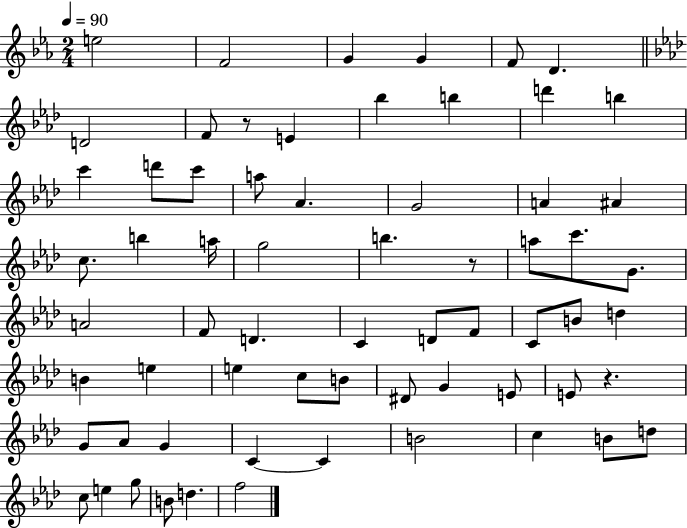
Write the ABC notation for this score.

X:1
T:
M:2/4
L:1/8
Q:1/4=90
K:Eb
=e4 | F4 | G2 G2 | F D3 ||
K:Fm
=D4 | F z =E2 | b2 =b2 | =d'2 =b2 |
c'2 =d' c' | =a _A3 | G4 | =A2 ^A2 |
c3/2 =b2 =a/2 | g4 | =b3 z | =a c'3/2 G3/2 |
=A4 | F =D3 | C2 =D F | C =B =d2 |
=B2 =e2 | =e2 c =B | ^D G2 =E | =E z3 |
G A G2 | C2- C2 | =B4 | c2 =B =d |
c =e2 g | =B =d3 | f4 |]